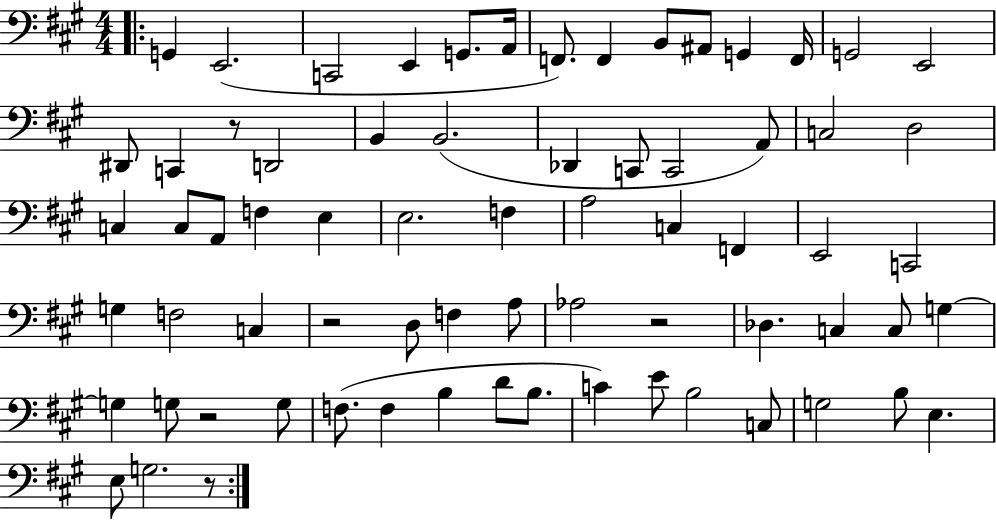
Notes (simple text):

G2/q E2/h. C2/h E2/q G2/e. A2/s F2/e. F2/q B2/e A#2/e G2/q F2/s G2/h E2/h D#2/e C2/q R/e D2/h B2/q B2/h. Db2/q C2/e C2/h A2/e C3/h D3/h C3/q C3/e A2/e F3/q E3/q E3/h. F3/q A3/h C3/q F2/q E2/h C2/h G3/q F3/h C3/q R/h D3/e F3/q A3/e Ab3/h R/h Db3/q. C3/q C3/e G3/q G3/q G3/e R/h G3/e F3/e. F3/q B3/q D4/e B3/e. C4/q E4/e B3/h C3/e G3/h B3/e E3/q. E3/e G3/h. R/e